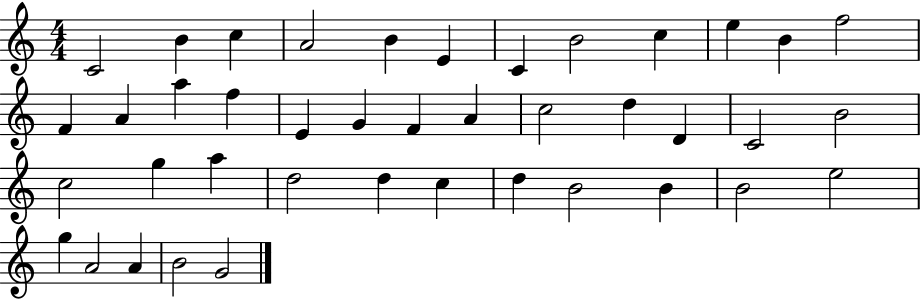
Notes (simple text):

C4/h B4/q C5/q A4/h B4/q E4/q C4/q B4/h C5/q E5/q B4/q F5/h F4/q A4/q A5/q F5/q E4/q G4/q F4/q A4/q C5/h D5/q D4/q C4/h B4/h C5/h G5/q A5/q D5/h D5/q C5/q D5/q B4/h B4/q B4/h E5/h G5/q A4/h A4/q B4/h G4/h